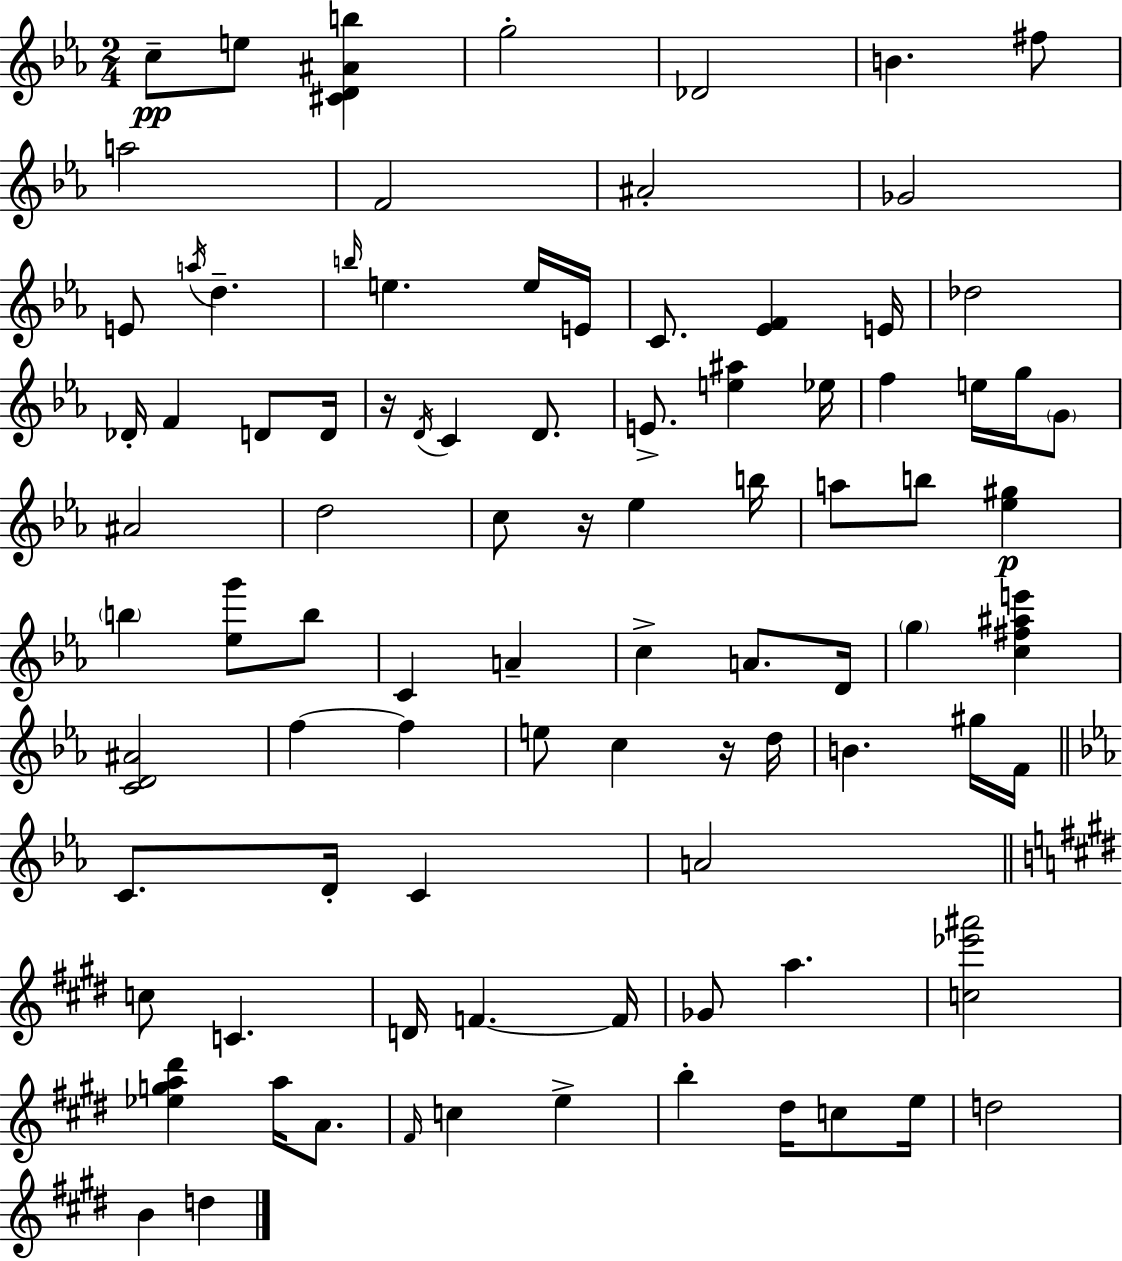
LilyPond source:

{
  \clef treble
  \numericTimeSignature
  \time 2/4
  \key ees \major
  c''8--\pp e''8 <cis' d' ais' b''>4 | g''2-. | des'2 | b'4. fis''8 | \break a''2 | f'2 | ais'2-. | ges'2 | \break e'8 \acciaccatura { a''16 } d''4.-- | \grace { b''16 } e''4. e''16 e'16 | c'8. <ees' f'>4 e'16 | des''2 | \break des'16-. f'4 d'8 d'16 | r16 \acciaccatura { d'16 } c'4 d'8. | e'8.-> <e'' ais''>4 ees''16 | f''4 e''16 g''16 \parenthesize g'8 | \break ais'2 | d''2 | c''8 r16 ees''4 b''16 | a''8 b''8 <ees'' gis''>4\p | \break \parenthesize b''4 <ees'' g'''>8 b''8 | c'4 a'4-- | c''4-> a'8. d'16 | \parenthesize g''4 <c'' fis'' ais'' e'''>4 | \break <c' d' ais'>2 | f''4~ f''4 | e''8 c''4 r16 d''16 | b'4. gis''16 f'16 | \break \bar "||" \break \key ees \major c'8. d'16-. c'4 | a'2 | \bar "||" \break \key e \major c''8 c'4. | d'16 f'4.~ f'16 | ges'8 a''4. | <c'' ees''' ais'''>2 | \break <ees'' g'' a'' dis'''>4 a''16 a'8. | \grace { fis'16 } c''4 e''4-> | b''4-. dis''16 c''8 e''16 | d''2 | \break b'4 d''4 | \bar "|."
}